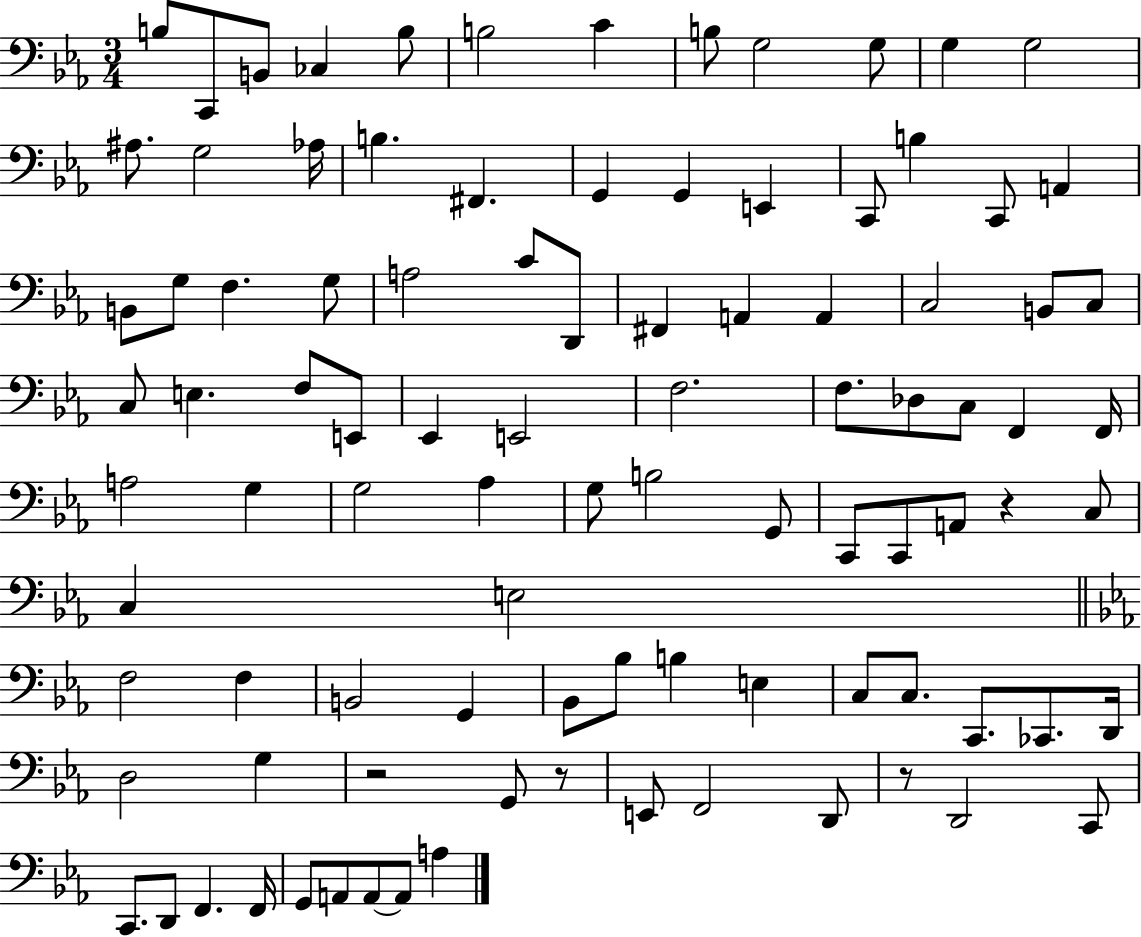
{
  \clef bass
  \numericTimeSignature
  \time 3/4
  \key ees \major
  b8 c,8 b,8 ces4 b8 | b2 c'4 | b8 g2 g8 | g4 g2 | \break ais8. g2 aes16 | b4. fis,4. | g,4 g,4 e,4 | c,8 b4 c,8 a,4 | \break b,8 g8 f4. g8 | a2 c'8 d,8 | fis,4 a,4 a,4 | c2 b,8 c8 | \break c8 e4. f8 e,8 | ees,4 e,2 | f2. | f8. des8 c8 f,4 f,16 | \break a2 g4 | g2 aes4 | g8 b2 g,8 | c,8 c,8 a,8 r4 c8 | \break c4 e2 | \bar "||" \break \key ees \major f2 f4 | b,2 g,4 | bes,8 bes8 b4 e4 | c8 c8. c,8. ces,8. d,16 | \break d2 g4 | r2 g,8 r8 | e,8 f,2 d,8 | r8 d,2 c,8 | \break c,8. d,8 f,4. f,16 | g,8 a,8 a,8~ a,8 a4 | \bar "|."
}